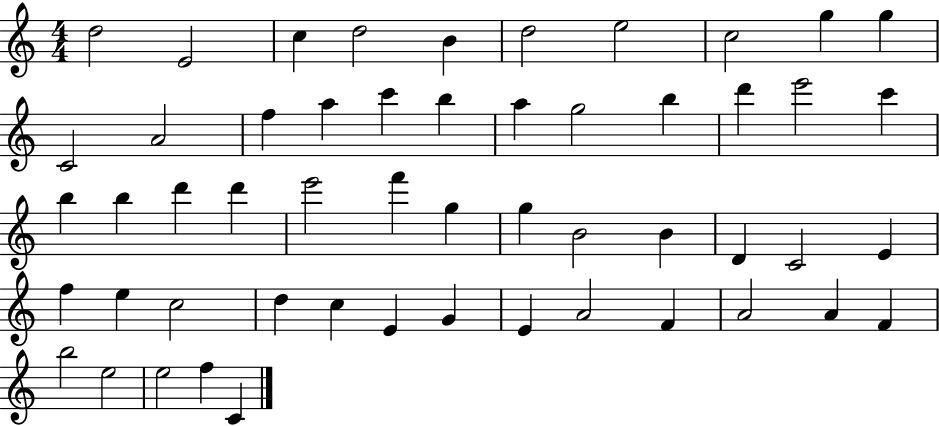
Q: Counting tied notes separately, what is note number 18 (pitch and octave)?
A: G5